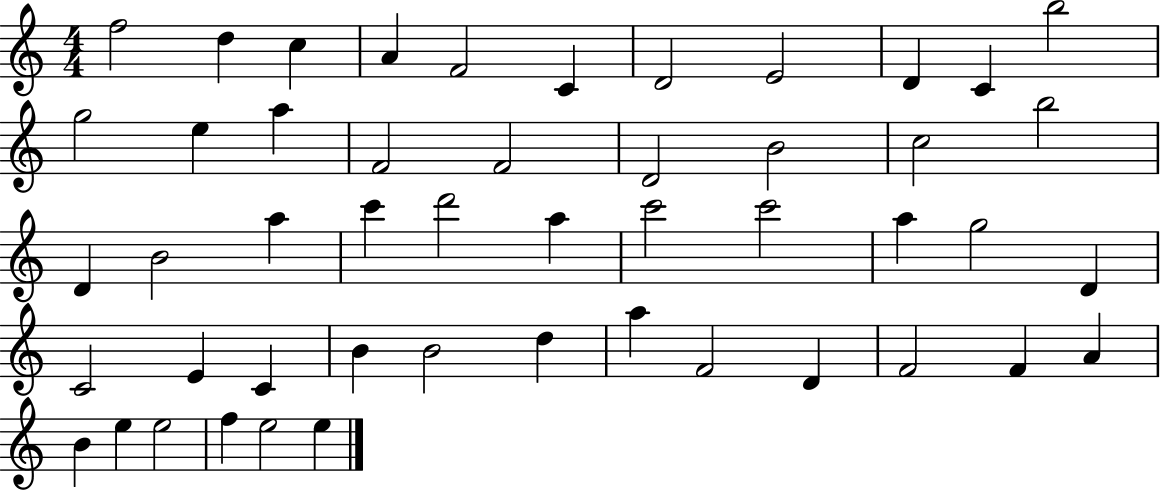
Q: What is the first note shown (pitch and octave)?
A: F5